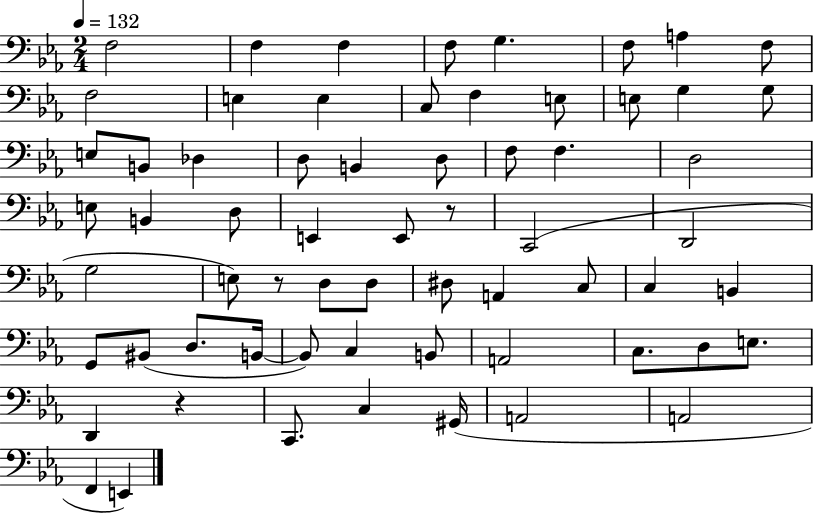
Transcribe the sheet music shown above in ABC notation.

X:1
T:
M:2/4
L:1/8
Q:1/4=132
K:Eb clef=bass
F,4 | F,2 F,2 | F, G,3 | F, =A,2 F, |
F,4 | =E,2 =E,2 | C, F,2 =E, | =E, G,2 G, |
=E, =B,, _D,2 | D, =B,,2 D, | F, F,3 | D,4 |
=E, =B,,2 D, | =E,,2 =E,, z | (C,,4 | D,,4 |
G,4 | =E,) z D, D, | ^D, =A,,2 C, | C,2 =B,,2 |
G,, (^B,, D,3/2 =B,,/2- | =B,,) C,2 =B,, | =A,,4 | C,3/2 D, =E,3/2 |
D,,2 z2 | C,,3/2 C,2 (^G,,/2 | =A,,4 | =A,,4 |
F,,2 =E,,2) |]